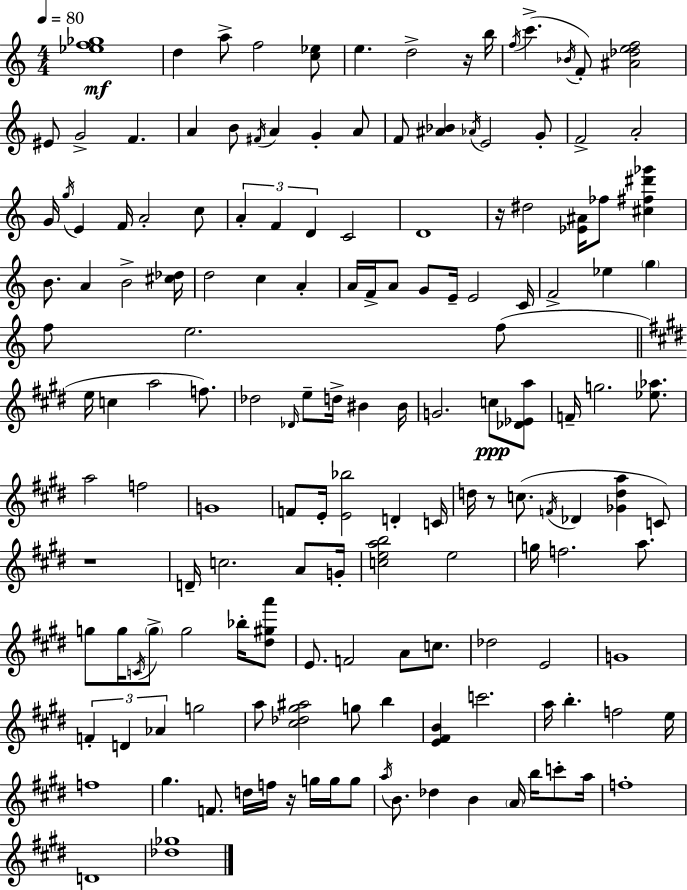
X:1
T:
M:4/4
L:1/8
Q:1/4=80
K:C
!mf![_ef_g]8 | d2 !accent!a f4 [c_e] | e3 !accent!d4 z/2 b/2 | {/f/2} (!accent!c'3 {/_B/2} .F) [^A_def]4 |
^E !accent!G4 F3 | A2 B {/^F/2} A2 .G2 A | F [^A_B]2 {/_A/2} E4 .G | !accent!F4 .A4 |
G/2 {/g/2} E2 F/2 .A4 c | (3.A2 F2 D2 C4 | D8 | z/2 ^d4 [_E^A]/2 _f [^c^f^d'_g']2 |
B3/2 A2 !accent!B4 [^c_d]/2 | d4 c2 .A2 | A/2 !accent!F/2 A G !tenuto!E/2 E4 C/2 | !accent!F4 _e2 g2 |
f e6 (f ||
K:E
e/2 =c2 a4 =f3/2) | _d4 {_D/2} !tenuto!e !accent!=d/2 ^B2 ^B/2 | =G6 !ppp!=c [_D_Ea] | !tenuto!=F/2 =g6 [_e_a]3/2 |
a4 =f4 | =G8 | =F .E/2 [E_b]4 .=D2 =C/2 | =d/2 z (=c3/2 {/=F/2} _D2 [_G=da]2 =C) |
z8 | !tenuto!=D/2 =c6 A .=G/2 | [=ceab]4 e4 | =g/2 =f6 a3/2 |
=g =g/2 {/=C/2} !accent!=g =g4 ._b/2 [d^ga'] | E3/2 =F4 A =c3/2 | _d4 E4 | =G8 |
(3.=F2 =D2 _A2 =g4 | a [c_dg^a]4 =g b2 | [EFB]2 =c'6 | a/2 .b3 =f4 e/2 |
=f8 | g3 =F3/2 =d/2 =f/2 z/2 =g/2 =g/2 =g | {/a/2} B3/2 _d2 B2 A/2 b/2 .=c' a/2 | .=f8 |
=D8 | [_d_g]8 |]